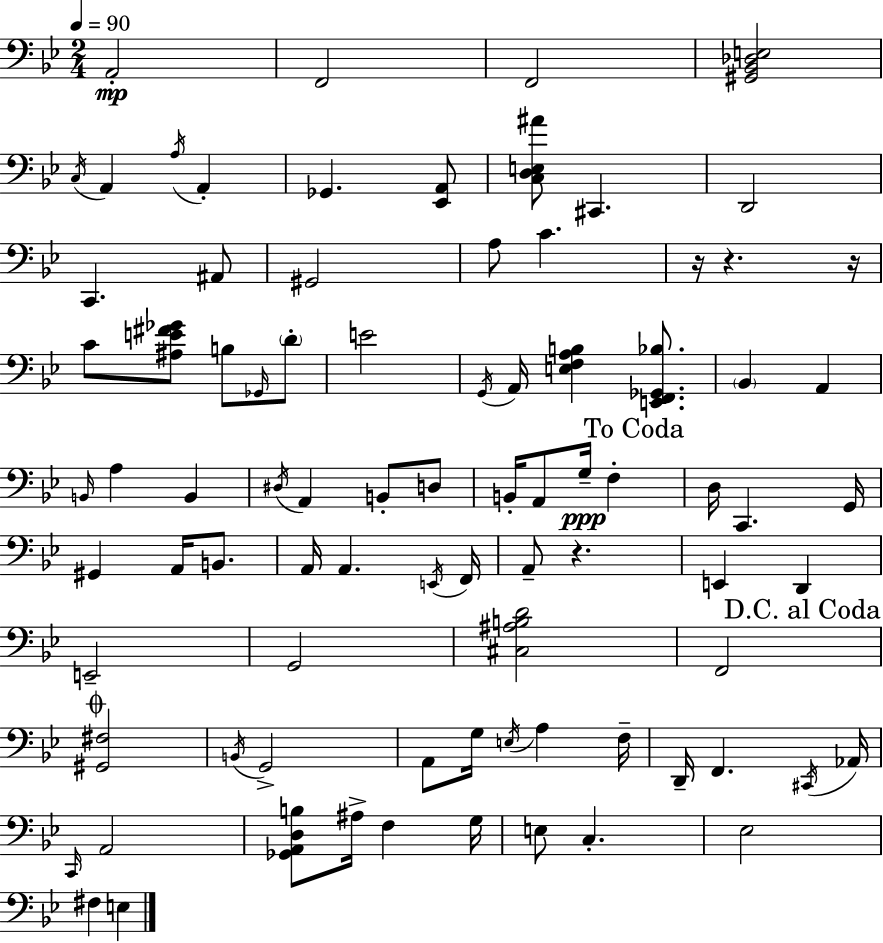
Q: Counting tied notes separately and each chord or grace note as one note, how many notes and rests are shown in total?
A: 85